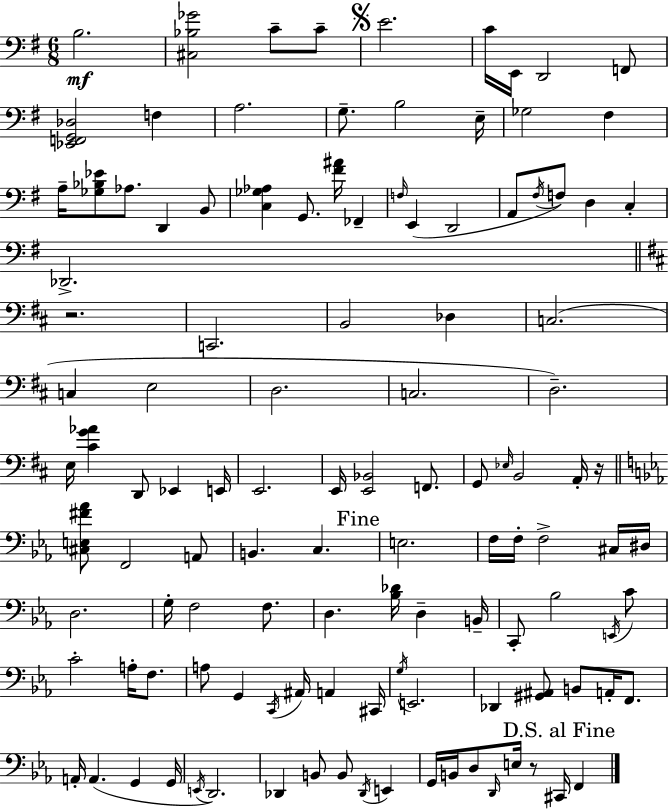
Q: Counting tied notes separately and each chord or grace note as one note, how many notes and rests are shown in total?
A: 117